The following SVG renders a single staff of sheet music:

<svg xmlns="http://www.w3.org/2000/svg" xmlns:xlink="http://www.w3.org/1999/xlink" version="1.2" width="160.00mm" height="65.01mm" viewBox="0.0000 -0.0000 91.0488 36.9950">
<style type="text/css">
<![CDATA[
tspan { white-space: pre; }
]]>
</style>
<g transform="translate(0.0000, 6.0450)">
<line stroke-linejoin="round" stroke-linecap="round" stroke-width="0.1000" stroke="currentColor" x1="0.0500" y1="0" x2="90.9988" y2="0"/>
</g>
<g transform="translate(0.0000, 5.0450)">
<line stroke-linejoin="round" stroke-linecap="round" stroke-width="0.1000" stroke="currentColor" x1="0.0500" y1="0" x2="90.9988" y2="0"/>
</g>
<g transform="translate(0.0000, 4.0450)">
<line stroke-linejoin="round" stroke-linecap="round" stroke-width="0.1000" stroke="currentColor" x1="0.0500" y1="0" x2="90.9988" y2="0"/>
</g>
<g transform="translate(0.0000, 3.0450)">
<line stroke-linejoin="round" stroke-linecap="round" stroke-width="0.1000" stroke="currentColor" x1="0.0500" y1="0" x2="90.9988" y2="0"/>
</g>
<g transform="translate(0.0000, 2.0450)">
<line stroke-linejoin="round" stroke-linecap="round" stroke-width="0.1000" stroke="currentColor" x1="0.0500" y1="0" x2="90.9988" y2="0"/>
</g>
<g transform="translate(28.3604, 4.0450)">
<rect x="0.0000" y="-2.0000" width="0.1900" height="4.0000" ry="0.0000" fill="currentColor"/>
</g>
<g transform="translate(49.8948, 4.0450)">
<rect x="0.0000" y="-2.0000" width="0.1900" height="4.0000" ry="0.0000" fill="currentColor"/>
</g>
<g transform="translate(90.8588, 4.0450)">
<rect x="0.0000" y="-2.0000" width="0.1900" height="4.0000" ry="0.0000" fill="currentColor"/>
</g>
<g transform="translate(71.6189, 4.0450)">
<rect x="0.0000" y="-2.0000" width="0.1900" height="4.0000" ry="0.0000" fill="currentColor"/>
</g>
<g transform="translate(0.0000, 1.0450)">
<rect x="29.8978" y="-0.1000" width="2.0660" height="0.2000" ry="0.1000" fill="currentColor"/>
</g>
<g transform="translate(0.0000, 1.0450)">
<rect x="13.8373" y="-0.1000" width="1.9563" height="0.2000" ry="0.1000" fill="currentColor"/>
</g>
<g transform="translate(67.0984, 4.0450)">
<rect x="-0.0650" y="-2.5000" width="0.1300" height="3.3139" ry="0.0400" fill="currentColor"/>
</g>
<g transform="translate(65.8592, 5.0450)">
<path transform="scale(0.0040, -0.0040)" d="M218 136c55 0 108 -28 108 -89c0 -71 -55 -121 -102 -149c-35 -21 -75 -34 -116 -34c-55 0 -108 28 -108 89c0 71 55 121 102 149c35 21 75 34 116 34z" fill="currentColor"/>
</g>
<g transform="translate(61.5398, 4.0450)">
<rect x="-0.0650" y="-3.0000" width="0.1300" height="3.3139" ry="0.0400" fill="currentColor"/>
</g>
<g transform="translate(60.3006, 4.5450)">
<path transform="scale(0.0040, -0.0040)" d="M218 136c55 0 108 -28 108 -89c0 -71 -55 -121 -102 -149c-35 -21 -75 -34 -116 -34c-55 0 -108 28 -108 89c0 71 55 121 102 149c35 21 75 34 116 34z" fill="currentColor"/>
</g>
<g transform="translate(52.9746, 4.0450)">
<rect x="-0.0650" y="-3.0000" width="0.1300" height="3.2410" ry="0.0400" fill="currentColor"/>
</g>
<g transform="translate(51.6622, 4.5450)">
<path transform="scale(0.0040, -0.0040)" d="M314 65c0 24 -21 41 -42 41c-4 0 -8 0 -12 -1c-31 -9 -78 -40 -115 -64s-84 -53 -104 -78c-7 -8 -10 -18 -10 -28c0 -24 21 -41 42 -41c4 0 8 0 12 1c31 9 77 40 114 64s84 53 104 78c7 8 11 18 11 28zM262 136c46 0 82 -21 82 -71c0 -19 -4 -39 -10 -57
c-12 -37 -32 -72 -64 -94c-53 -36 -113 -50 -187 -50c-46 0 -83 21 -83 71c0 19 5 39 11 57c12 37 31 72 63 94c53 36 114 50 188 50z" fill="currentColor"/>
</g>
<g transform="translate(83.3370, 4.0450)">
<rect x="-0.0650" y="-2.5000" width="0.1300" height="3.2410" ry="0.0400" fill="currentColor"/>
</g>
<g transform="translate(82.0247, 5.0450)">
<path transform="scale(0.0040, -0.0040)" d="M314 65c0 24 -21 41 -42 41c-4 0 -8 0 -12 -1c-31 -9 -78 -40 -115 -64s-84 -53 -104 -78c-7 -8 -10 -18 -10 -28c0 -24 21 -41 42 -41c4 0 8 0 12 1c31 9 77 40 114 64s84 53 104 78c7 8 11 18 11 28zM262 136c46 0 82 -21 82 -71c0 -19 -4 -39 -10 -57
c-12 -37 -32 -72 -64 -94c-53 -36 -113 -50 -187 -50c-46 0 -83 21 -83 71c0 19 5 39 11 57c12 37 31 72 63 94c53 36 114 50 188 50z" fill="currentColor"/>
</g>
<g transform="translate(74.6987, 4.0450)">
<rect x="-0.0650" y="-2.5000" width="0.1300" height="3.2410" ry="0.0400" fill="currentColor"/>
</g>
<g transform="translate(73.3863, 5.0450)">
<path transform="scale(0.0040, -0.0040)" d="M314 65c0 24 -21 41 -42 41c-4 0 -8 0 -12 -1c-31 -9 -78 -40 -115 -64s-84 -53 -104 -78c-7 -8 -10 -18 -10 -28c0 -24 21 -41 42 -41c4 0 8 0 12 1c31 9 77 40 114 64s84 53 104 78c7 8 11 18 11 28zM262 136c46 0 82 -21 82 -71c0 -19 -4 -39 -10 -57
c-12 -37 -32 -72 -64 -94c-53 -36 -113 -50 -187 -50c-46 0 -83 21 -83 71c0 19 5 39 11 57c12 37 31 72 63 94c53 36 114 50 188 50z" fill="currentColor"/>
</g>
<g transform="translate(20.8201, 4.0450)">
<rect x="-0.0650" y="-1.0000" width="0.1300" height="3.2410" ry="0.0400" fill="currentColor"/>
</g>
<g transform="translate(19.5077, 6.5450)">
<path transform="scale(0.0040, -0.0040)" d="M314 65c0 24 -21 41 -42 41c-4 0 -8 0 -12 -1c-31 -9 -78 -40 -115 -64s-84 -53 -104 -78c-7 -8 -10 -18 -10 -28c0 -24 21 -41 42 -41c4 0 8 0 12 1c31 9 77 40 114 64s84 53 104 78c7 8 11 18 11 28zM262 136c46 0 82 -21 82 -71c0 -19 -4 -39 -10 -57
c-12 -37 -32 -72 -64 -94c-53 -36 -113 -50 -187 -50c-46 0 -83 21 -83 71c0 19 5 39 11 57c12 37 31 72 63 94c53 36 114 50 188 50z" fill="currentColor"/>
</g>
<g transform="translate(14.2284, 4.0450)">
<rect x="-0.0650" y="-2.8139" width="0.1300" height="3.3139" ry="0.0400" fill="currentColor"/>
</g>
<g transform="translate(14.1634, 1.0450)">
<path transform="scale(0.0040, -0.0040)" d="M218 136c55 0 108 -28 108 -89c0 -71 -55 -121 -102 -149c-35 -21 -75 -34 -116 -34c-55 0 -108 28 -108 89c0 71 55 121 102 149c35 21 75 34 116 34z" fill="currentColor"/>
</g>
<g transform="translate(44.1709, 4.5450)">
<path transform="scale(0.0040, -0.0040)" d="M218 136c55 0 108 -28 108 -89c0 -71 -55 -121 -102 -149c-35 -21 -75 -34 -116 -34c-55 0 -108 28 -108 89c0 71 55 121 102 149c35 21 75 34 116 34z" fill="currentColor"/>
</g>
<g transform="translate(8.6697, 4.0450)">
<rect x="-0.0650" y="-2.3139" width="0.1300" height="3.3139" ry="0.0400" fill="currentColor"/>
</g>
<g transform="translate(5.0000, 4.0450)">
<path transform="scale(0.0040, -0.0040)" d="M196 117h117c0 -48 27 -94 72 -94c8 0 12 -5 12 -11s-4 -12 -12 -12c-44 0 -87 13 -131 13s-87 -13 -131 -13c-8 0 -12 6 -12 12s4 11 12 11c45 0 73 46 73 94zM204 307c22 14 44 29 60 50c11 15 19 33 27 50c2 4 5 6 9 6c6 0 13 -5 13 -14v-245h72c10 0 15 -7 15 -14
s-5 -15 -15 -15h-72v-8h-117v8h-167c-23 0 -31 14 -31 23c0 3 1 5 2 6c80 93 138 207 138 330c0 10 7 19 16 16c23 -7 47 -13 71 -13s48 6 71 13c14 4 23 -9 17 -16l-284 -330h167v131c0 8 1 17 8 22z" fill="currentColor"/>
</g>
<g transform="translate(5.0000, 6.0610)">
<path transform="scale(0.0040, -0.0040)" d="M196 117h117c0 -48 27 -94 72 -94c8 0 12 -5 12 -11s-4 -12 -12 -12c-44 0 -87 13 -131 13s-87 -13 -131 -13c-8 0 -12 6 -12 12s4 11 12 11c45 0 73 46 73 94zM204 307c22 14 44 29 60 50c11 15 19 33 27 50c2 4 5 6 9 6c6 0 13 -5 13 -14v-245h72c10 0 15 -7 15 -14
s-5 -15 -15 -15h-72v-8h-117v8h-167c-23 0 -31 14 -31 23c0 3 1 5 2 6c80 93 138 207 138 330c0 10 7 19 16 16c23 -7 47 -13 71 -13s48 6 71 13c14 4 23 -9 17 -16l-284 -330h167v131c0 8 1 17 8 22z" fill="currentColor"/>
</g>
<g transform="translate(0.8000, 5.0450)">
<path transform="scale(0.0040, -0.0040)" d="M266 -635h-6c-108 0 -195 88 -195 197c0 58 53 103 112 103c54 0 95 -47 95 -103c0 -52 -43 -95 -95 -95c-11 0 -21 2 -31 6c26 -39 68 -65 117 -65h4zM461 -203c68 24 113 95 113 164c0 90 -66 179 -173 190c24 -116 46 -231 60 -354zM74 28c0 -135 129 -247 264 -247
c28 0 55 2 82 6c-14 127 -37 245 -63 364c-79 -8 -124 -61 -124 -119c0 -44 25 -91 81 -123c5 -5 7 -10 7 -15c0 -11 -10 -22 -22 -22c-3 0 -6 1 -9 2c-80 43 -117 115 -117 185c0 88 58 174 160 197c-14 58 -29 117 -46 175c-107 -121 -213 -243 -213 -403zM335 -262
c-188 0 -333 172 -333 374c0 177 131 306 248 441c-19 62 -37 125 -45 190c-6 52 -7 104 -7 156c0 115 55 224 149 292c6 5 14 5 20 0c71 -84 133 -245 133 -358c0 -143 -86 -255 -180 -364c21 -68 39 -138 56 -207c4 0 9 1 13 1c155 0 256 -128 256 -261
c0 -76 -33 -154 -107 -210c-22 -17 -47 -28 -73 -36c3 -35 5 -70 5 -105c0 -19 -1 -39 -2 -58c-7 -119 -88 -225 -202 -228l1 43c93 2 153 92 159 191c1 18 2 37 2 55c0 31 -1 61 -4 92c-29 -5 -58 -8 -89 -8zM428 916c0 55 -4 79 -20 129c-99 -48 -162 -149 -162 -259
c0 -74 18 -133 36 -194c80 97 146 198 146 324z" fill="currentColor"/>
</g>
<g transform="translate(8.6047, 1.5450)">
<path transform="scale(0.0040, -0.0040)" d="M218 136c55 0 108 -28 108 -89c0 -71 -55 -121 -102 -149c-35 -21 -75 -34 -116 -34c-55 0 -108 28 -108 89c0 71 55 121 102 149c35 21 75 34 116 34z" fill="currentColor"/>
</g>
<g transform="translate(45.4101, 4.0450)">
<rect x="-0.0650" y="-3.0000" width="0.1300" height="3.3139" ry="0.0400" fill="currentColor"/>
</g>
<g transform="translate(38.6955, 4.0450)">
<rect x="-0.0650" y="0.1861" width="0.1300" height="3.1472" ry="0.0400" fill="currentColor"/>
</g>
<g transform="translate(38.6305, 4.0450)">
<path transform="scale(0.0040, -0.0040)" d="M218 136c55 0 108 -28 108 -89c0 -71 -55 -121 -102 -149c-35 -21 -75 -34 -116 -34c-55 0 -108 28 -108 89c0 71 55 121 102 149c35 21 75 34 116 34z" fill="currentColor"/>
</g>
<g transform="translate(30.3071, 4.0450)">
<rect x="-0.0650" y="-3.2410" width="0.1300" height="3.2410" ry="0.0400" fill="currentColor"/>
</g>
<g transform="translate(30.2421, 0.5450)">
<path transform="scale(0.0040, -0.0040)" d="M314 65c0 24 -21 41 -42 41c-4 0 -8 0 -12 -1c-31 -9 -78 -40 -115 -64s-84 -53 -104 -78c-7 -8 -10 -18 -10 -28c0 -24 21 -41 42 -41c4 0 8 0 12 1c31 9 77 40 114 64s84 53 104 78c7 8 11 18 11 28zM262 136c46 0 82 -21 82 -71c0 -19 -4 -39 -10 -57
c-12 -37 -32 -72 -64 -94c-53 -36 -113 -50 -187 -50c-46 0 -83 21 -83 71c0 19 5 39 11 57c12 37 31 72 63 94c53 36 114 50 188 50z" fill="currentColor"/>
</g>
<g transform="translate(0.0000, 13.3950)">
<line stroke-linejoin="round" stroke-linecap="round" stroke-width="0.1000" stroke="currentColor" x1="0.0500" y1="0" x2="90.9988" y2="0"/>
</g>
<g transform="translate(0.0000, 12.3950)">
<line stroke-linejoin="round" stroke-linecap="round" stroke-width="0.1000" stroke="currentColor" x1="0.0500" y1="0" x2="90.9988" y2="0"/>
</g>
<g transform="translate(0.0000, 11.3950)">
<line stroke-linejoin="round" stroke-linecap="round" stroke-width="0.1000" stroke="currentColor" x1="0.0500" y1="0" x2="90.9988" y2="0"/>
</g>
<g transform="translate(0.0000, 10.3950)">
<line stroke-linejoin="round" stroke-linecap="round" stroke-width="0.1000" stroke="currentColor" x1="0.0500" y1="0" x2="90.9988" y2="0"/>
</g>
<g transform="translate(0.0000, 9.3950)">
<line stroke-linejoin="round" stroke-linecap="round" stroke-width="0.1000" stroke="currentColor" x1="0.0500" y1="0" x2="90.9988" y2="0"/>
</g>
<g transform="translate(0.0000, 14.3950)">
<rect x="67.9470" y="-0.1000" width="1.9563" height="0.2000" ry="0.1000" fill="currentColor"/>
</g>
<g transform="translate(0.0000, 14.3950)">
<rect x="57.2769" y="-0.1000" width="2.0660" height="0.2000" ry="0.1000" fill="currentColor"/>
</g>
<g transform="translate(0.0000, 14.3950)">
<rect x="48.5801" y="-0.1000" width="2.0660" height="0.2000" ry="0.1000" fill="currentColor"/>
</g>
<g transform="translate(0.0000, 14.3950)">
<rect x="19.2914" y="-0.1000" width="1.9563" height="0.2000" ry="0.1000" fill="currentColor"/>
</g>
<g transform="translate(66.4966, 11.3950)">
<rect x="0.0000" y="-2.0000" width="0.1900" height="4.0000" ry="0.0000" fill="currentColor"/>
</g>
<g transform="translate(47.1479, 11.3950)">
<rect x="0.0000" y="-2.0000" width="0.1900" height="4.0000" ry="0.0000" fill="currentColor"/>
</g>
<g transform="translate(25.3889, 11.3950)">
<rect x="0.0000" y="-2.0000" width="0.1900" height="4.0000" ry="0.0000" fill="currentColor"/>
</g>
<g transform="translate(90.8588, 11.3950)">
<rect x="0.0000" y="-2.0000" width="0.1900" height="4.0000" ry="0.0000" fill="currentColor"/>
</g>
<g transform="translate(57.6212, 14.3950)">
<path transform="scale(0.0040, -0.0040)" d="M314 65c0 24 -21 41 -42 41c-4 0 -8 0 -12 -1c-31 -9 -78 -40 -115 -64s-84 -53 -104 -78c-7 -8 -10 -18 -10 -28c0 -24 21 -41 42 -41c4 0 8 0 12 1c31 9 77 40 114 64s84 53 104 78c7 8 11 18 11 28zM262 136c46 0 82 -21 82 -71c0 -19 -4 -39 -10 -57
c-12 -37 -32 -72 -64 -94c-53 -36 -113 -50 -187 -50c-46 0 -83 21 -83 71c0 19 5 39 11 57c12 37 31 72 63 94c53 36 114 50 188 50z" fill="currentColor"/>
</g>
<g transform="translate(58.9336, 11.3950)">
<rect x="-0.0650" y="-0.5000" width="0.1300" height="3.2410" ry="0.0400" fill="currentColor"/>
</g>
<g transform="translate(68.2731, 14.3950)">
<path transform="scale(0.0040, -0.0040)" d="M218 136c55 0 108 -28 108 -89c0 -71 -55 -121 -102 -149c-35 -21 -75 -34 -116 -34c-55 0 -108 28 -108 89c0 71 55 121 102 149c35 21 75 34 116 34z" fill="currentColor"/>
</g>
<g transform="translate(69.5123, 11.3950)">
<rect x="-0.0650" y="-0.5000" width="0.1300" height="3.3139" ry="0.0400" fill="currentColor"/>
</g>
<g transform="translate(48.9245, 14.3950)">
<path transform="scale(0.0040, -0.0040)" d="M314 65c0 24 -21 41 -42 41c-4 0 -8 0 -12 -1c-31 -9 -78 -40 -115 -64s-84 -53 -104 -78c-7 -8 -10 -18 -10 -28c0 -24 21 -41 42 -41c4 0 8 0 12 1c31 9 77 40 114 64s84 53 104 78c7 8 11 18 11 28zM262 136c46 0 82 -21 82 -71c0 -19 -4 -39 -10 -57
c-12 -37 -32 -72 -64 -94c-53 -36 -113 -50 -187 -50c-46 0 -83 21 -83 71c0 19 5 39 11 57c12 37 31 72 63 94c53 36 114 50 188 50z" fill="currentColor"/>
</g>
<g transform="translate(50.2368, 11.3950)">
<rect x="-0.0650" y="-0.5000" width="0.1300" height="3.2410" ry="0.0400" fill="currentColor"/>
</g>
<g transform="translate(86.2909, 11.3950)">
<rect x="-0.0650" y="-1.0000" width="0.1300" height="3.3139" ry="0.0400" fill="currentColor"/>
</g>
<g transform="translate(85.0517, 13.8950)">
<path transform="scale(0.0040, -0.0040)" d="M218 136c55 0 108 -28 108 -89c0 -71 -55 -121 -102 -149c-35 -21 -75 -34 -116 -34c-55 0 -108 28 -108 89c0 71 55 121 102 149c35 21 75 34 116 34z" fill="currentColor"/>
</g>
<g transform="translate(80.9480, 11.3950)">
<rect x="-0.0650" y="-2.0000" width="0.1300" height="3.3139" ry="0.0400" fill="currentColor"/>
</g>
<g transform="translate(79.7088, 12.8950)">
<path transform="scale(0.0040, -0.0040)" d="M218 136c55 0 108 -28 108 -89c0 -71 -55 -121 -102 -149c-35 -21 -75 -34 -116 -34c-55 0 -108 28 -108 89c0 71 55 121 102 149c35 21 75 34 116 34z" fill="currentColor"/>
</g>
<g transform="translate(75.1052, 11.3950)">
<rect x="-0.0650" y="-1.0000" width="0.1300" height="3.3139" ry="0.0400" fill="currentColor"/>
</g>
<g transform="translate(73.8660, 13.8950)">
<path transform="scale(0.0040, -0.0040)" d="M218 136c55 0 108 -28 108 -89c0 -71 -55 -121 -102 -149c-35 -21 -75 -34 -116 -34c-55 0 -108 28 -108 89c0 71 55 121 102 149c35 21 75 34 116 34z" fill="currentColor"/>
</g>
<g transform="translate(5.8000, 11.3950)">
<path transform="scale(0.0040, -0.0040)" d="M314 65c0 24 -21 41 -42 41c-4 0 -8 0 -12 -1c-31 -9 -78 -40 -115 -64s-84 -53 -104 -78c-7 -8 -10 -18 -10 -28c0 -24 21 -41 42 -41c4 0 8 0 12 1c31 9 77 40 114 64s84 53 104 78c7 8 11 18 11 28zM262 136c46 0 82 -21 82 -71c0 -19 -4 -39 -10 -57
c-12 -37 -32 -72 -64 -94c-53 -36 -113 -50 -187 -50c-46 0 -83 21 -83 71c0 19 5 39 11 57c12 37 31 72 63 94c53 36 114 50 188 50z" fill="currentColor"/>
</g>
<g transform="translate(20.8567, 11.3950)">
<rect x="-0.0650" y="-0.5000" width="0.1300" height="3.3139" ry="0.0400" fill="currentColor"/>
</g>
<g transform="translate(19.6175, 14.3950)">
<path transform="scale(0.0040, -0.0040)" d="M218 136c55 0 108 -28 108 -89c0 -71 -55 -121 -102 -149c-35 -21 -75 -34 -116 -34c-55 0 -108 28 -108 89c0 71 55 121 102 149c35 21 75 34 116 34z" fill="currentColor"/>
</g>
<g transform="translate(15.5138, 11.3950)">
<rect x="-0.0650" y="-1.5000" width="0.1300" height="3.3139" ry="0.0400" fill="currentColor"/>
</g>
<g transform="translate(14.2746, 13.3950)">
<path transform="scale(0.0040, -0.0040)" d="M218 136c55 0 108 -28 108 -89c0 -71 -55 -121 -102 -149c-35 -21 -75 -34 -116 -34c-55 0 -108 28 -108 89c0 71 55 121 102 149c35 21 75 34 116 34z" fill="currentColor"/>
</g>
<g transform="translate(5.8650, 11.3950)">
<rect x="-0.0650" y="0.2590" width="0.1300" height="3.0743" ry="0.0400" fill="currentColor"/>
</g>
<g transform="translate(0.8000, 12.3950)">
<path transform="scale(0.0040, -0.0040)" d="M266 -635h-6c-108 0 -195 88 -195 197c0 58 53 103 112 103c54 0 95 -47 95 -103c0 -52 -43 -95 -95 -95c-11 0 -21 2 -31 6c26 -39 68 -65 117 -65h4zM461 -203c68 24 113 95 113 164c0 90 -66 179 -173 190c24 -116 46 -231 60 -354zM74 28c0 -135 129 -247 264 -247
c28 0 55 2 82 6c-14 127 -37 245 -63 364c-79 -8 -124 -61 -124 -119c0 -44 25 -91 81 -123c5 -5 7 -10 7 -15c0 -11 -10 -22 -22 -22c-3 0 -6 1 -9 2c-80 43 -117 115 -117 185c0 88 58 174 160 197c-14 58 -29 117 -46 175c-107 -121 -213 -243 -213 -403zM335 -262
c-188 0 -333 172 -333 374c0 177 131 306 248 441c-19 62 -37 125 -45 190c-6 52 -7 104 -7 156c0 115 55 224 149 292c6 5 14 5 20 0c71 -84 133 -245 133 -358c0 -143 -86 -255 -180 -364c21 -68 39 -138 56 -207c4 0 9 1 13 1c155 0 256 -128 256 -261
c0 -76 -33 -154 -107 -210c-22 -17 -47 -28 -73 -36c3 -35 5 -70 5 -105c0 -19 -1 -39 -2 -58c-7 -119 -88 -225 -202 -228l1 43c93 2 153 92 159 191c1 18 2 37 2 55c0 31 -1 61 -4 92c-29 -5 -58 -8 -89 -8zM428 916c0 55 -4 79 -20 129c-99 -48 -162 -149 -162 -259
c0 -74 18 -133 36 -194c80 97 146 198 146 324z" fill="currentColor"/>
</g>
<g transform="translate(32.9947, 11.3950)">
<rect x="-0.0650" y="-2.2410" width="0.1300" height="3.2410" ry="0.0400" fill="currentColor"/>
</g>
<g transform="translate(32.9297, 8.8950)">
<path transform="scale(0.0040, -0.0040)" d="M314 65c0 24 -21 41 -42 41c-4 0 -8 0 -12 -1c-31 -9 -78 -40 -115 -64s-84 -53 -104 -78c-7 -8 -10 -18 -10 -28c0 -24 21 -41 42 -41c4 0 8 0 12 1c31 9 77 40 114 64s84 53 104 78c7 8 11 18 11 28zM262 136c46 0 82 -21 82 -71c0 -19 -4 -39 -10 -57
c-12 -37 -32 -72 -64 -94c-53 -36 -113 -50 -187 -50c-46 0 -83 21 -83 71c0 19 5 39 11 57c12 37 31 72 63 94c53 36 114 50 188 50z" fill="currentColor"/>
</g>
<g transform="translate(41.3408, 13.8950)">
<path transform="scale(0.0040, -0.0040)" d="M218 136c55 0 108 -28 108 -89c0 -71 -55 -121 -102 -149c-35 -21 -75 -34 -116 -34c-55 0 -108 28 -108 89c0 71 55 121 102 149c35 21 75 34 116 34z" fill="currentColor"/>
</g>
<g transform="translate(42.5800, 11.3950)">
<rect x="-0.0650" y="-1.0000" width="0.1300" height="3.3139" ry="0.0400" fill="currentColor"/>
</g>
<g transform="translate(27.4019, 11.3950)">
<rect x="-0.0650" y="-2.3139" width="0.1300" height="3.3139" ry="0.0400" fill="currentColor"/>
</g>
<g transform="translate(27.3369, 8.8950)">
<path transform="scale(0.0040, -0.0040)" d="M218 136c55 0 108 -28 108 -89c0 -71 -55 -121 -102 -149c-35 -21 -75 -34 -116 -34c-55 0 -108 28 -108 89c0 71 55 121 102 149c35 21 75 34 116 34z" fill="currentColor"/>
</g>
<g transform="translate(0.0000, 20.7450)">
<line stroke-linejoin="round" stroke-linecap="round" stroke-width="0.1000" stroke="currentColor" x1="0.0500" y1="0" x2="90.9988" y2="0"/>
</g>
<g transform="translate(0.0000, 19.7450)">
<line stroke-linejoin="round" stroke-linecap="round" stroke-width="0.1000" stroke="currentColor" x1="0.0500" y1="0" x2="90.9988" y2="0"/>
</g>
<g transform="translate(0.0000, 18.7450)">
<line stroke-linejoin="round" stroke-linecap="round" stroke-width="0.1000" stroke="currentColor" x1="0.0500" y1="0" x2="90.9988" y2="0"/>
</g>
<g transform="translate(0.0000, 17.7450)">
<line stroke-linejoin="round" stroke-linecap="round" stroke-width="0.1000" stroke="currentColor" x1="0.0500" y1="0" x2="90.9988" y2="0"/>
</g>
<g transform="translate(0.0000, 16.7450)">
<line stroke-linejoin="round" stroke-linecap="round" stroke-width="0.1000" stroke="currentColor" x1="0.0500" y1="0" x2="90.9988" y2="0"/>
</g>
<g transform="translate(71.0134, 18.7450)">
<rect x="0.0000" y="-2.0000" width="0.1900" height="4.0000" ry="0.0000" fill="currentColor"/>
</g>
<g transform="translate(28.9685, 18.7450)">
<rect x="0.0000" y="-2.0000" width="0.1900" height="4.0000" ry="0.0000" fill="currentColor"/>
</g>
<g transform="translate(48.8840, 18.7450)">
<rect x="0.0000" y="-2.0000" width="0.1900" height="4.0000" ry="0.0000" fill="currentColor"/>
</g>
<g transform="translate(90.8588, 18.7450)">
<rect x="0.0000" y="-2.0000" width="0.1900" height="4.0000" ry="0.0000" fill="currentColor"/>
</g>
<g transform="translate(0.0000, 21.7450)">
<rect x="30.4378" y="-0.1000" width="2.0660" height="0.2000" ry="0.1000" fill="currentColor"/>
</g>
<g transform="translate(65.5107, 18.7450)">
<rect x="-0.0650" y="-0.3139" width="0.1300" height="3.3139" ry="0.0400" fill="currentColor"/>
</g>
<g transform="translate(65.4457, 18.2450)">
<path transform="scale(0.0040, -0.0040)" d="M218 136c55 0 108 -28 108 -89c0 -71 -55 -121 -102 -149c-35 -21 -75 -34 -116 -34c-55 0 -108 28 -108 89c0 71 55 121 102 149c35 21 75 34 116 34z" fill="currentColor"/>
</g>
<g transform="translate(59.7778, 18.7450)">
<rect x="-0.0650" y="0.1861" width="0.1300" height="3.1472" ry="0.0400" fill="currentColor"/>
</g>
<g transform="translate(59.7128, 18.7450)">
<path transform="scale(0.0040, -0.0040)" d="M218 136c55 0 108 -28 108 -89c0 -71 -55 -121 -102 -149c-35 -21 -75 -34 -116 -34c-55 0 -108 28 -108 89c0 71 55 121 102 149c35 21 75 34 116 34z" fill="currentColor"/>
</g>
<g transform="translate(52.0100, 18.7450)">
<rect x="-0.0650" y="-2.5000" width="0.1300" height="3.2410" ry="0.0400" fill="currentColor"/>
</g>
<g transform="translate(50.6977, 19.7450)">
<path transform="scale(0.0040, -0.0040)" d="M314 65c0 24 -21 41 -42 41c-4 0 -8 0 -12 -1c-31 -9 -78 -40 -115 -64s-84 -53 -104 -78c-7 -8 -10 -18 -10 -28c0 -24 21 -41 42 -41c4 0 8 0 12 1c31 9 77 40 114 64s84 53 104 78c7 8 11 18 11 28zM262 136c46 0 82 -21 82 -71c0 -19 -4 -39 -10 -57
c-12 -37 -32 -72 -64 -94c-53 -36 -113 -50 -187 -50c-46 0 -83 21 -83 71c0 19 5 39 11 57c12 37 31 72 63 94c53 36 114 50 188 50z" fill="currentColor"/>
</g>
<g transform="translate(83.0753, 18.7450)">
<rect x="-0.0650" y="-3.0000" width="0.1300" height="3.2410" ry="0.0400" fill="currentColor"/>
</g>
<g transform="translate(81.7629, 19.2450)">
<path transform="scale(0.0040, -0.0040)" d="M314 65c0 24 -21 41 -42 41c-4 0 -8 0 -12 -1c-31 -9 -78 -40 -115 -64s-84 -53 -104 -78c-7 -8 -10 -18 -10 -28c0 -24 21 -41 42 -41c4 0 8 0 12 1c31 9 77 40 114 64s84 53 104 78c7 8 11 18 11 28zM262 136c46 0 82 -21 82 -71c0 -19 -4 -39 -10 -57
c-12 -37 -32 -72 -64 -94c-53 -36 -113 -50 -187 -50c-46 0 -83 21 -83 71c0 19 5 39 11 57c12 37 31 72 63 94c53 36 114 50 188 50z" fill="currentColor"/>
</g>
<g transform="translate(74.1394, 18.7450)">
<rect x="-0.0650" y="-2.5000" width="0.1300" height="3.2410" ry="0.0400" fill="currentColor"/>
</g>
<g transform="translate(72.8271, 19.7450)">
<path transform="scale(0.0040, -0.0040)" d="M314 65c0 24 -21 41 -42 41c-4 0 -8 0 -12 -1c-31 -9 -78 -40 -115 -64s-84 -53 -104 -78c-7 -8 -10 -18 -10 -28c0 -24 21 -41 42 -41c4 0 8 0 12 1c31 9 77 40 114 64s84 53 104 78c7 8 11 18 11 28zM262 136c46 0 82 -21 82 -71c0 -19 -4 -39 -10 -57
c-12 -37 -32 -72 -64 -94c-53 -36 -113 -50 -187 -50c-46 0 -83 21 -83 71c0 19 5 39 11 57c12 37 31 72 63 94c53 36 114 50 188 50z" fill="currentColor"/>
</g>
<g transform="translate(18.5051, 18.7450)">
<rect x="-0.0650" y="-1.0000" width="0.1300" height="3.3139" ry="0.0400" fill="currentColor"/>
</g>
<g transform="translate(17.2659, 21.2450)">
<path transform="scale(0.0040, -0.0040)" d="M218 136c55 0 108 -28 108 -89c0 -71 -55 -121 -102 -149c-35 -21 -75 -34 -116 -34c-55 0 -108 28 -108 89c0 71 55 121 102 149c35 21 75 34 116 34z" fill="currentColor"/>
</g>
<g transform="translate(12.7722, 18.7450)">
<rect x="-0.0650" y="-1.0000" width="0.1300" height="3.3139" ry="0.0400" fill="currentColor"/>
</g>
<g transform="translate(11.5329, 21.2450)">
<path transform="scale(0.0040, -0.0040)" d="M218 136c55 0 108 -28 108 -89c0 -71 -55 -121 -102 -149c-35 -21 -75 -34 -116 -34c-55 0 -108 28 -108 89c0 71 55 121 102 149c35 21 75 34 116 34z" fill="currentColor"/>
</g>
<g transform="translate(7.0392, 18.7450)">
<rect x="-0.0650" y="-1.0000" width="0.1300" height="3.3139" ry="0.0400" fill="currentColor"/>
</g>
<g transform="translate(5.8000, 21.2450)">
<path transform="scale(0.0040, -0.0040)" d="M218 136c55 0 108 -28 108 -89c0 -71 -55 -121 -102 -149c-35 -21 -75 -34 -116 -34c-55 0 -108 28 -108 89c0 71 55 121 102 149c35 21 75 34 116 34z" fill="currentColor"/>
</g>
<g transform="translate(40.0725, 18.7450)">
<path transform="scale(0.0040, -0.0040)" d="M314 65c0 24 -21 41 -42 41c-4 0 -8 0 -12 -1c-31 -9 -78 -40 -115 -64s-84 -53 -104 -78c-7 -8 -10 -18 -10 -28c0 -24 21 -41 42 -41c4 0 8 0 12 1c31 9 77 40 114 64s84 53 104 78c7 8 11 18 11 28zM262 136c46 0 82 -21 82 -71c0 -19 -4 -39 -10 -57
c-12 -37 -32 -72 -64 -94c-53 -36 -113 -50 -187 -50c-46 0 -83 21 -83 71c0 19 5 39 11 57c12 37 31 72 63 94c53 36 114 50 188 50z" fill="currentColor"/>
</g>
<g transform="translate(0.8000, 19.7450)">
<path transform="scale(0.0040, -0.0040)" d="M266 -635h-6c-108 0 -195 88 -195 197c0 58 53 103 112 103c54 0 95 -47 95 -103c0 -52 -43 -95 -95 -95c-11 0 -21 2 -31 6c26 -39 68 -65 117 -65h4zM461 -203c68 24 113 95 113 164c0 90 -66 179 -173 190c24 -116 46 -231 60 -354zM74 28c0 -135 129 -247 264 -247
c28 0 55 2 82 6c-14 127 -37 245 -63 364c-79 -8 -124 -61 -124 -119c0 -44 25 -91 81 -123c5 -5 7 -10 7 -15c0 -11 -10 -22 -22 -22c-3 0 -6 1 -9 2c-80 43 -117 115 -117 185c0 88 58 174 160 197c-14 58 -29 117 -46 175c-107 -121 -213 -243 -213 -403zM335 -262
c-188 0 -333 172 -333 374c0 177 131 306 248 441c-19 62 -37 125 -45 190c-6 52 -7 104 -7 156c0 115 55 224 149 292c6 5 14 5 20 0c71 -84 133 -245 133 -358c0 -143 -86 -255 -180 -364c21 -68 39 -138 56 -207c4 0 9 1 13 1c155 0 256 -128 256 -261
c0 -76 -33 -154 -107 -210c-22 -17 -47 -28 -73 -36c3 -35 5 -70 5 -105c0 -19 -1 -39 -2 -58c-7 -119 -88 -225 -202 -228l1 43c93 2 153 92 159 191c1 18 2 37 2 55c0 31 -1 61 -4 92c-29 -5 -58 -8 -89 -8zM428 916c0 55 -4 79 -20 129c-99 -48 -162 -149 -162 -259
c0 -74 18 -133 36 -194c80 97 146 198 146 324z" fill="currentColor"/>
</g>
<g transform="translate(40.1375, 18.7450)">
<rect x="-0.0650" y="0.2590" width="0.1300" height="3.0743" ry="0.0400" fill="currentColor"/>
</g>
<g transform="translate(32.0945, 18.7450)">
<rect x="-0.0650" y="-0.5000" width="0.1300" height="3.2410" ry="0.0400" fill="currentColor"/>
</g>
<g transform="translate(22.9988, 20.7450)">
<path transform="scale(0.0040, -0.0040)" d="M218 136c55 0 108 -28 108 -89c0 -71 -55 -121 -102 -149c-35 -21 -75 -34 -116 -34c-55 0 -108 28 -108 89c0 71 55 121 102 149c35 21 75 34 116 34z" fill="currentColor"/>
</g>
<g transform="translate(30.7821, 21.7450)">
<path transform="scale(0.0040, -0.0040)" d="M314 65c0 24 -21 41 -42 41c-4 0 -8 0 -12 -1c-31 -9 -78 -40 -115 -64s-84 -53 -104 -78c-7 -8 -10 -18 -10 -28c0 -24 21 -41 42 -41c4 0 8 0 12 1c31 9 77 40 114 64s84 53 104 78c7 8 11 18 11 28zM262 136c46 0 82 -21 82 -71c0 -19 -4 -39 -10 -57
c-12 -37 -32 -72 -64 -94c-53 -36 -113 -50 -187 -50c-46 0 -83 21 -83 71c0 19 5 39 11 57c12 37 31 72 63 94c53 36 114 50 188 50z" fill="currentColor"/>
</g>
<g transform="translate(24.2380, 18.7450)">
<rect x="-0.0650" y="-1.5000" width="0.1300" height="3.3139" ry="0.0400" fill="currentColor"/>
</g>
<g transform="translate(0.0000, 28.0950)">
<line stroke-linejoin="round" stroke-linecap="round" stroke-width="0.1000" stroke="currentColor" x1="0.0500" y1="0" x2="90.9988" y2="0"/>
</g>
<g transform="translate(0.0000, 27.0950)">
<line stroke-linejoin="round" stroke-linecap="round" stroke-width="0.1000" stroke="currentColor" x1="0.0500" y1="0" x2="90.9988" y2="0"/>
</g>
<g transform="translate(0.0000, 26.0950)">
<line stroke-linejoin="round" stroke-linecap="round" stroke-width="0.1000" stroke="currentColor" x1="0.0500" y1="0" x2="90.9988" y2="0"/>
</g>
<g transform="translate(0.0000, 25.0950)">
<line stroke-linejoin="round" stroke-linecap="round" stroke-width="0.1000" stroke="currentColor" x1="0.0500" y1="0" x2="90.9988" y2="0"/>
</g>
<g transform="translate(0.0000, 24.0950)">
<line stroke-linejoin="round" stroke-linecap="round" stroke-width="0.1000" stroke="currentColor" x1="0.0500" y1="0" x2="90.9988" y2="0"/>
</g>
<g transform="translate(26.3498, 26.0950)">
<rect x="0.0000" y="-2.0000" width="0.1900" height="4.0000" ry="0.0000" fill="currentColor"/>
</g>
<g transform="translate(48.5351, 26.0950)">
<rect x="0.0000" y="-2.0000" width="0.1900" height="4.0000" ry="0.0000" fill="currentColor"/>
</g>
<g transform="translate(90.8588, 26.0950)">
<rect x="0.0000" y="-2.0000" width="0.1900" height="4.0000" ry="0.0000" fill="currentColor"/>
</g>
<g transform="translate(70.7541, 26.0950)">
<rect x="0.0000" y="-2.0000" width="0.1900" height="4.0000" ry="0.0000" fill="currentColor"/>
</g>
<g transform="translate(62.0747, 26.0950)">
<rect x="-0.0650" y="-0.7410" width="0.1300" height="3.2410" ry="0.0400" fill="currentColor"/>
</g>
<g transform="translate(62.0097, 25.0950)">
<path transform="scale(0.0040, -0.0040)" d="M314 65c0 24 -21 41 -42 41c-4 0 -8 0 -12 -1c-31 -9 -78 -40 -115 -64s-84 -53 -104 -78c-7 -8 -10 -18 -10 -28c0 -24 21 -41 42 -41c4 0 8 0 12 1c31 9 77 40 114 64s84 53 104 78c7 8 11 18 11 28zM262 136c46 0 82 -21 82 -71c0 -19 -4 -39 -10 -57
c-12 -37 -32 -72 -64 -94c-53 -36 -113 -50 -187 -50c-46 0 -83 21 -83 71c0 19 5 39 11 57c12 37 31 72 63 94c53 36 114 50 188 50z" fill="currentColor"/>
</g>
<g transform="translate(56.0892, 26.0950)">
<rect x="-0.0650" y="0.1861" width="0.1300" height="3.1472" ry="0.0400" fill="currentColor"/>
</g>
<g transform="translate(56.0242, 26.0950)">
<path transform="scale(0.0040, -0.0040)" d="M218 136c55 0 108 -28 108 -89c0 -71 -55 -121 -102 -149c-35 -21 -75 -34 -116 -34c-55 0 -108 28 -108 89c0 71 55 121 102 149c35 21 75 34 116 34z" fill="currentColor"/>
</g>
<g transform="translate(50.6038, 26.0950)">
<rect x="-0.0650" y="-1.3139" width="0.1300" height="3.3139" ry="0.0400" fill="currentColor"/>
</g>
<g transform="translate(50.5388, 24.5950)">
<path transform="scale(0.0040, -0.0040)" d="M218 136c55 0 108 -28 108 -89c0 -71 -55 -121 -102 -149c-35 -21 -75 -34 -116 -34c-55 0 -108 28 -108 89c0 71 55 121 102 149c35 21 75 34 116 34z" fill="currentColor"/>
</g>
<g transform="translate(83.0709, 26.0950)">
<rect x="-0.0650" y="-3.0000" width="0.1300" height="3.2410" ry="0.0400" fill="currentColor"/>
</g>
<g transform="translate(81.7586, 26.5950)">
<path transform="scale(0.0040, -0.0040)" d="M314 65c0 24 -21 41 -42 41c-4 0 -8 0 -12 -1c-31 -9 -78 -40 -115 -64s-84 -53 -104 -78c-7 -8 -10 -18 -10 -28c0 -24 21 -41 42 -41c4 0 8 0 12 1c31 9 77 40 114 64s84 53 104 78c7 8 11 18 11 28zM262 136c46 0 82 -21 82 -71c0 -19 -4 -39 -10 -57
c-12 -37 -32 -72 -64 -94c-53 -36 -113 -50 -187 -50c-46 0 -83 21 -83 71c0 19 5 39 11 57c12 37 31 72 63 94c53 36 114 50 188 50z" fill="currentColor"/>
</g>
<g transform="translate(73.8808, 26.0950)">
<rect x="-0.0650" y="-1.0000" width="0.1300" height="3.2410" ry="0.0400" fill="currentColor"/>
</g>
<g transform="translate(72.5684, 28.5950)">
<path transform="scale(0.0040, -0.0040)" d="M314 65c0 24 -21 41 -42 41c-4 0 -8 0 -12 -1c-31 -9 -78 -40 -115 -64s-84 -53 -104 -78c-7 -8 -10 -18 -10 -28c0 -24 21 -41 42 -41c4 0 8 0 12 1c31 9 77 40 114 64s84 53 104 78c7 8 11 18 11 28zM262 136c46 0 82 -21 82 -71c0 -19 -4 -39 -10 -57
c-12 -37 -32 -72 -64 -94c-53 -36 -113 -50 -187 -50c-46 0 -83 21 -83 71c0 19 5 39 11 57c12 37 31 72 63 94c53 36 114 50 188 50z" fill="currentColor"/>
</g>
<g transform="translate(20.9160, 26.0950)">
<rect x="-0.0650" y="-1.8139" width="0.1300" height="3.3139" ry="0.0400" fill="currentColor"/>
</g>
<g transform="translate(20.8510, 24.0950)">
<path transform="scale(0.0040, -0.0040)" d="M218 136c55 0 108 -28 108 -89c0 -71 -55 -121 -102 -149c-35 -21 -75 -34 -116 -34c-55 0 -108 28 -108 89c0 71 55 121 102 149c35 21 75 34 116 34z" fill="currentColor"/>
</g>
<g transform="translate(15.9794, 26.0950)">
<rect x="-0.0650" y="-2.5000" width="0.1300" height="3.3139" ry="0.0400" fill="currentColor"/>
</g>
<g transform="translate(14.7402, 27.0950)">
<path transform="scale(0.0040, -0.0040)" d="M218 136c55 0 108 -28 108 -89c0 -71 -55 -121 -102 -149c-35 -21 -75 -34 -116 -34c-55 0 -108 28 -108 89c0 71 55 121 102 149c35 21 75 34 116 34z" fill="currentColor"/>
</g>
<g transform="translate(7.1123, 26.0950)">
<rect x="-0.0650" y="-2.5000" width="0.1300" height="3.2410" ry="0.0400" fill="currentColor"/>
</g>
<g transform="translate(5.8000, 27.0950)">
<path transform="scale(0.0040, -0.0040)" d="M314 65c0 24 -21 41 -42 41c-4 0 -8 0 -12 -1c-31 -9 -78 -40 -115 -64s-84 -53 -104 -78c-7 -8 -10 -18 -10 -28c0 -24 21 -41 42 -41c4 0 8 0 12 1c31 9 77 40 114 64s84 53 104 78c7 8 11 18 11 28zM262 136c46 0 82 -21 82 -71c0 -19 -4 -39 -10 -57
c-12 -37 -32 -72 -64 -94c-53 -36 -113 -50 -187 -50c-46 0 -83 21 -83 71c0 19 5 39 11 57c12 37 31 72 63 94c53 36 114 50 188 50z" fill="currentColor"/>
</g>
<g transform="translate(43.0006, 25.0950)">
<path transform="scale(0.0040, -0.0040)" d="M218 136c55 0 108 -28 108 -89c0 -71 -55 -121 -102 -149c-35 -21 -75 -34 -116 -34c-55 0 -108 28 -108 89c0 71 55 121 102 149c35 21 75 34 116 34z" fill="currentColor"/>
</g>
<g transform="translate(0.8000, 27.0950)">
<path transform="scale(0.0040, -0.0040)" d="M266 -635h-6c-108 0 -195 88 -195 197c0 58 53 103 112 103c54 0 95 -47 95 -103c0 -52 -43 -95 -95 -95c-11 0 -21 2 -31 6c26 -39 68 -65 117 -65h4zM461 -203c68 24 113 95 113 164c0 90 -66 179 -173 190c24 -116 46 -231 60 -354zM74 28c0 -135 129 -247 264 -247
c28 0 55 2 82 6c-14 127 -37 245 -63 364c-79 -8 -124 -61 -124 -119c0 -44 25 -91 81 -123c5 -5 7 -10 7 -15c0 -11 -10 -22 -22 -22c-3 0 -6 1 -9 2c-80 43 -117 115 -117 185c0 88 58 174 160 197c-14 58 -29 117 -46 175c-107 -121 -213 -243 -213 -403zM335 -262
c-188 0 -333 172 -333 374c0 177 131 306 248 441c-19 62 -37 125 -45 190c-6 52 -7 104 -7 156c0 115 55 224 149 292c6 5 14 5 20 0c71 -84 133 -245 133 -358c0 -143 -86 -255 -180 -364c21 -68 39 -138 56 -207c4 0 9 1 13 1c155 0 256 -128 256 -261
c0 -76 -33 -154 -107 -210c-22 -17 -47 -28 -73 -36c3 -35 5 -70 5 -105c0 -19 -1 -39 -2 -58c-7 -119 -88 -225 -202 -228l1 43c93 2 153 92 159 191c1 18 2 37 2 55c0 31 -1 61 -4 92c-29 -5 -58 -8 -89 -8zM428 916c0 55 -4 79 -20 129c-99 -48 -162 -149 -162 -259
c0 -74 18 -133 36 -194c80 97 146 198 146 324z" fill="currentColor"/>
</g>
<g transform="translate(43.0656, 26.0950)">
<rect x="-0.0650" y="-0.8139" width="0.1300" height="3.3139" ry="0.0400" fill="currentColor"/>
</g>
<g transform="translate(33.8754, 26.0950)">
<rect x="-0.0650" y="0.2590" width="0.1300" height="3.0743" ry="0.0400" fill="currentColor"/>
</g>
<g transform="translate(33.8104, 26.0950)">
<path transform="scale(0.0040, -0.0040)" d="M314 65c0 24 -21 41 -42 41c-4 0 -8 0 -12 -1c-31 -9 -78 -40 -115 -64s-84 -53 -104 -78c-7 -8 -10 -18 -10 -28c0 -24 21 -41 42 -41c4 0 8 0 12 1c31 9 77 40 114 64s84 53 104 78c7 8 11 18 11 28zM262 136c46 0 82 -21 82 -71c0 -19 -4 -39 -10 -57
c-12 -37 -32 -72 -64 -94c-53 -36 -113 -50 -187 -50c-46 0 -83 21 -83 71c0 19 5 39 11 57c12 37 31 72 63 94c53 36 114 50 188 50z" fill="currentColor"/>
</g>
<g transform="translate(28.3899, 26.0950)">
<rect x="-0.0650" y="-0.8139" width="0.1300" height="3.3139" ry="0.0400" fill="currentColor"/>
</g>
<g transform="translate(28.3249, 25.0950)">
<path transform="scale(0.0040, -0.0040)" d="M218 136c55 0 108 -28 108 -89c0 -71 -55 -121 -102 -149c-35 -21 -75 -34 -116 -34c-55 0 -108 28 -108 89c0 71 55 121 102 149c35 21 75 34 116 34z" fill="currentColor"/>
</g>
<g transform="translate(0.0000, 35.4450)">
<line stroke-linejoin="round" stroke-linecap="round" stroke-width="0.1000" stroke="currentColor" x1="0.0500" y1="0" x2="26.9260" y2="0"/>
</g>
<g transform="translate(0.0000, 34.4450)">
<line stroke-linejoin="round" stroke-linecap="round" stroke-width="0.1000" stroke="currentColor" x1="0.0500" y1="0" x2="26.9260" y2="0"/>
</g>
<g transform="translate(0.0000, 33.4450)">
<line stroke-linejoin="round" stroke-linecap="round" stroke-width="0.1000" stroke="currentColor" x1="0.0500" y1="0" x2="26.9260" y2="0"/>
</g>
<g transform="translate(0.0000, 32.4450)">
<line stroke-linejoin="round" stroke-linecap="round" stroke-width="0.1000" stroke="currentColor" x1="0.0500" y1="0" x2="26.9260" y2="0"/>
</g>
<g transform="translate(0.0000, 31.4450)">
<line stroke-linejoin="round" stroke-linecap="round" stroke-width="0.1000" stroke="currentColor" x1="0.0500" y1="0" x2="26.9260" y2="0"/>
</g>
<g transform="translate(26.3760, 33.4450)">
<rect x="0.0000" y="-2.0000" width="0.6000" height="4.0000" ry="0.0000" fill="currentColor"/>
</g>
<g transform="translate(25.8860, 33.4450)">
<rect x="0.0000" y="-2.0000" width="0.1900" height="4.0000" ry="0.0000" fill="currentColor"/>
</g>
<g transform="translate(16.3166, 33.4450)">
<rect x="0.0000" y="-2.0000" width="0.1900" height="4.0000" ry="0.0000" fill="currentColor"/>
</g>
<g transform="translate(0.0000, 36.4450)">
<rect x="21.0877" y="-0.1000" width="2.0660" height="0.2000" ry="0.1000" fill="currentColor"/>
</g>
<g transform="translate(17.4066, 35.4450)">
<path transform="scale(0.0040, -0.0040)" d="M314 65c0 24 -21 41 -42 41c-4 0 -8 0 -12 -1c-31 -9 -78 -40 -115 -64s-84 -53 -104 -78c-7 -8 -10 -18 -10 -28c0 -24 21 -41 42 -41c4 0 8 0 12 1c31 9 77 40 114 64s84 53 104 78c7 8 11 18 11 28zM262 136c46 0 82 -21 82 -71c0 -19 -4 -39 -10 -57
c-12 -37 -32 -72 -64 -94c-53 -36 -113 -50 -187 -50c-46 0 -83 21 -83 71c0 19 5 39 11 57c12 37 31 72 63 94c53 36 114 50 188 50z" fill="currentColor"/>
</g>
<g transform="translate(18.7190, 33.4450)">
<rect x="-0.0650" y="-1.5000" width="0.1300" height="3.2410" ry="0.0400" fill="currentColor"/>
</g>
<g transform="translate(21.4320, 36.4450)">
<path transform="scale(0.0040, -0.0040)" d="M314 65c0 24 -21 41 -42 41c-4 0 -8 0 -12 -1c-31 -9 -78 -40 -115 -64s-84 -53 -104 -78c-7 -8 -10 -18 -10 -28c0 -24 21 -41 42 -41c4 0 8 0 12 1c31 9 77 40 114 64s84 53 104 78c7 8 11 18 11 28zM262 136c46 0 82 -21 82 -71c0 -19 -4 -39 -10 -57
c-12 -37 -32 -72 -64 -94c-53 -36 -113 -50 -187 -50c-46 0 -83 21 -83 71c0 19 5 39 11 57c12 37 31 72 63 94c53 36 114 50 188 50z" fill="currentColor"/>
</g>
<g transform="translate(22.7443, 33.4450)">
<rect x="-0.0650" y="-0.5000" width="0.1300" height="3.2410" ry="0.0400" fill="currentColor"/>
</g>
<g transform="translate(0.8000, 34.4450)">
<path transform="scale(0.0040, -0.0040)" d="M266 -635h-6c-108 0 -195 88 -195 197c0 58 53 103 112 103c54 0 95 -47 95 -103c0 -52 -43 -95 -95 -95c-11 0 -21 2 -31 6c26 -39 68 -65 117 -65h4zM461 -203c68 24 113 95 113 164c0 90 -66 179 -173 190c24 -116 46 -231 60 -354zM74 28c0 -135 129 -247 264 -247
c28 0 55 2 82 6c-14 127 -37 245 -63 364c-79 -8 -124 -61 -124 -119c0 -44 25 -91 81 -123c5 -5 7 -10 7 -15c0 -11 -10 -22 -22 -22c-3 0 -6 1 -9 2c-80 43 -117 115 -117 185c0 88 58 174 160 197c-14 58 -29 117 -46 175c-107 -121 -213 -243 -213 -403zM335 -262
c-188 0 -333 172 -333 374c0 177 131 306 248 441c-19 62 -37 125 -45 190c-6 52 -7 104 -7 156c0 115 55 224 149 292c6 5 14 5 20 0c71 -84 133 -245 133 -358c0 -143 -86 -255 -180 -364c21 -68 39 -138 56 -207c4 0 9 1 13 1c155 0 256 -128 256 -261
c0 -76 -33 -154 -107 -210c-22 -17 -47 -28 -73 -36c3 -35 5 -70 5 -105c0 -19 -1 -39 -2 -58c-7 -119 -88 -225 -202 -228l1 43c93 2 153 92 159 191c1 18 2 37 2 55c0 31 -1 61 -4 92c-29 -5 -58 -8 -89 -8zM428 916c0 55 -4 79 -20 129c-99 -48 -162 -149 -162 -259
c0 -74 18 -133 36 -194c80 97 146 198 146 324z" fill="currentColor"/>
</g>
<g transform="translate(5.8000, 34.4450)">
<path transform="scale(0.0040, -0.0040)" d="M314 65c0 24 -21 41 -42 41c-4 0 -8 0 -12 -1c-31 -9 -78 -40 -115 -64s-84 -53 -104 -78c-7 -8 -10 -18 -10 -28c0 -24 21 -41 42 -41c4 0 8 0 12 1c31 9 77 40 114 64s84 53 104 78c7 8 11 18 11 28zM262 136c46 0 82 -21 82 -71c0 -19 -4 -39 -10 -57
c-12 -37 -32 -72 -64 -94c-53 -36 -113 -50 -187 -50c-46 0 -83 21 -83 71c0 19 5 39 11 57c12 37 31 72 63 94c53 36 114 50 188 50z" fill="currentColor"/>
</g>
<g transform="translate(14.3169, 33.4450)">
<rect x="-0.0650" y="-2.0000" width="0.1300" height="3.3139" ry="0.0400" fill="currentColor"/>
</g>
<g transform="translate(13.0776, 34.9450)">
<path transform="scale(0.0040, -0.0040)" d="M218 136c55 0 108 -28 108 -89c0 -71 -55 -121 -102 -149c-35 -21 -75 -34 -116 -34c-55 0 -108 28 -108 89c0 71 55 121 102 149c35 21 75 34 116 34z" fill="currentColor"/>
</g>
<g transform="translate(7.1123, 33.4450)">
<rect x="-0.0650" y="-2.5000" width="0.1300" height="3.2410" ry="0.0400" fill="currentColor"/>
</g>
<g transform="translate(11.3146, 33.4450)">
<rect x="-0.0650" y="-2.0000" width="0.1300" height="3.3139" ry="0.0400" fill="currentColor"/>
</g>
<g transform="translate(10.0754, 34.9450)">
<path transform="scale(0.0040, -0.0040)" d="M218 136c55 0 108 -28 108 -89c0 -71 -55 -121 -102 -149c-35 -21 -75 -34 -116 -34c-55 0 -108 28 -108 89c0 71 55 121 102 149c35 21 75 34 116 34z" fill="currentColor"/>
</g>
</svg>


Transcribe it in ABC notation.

X:1
T:
M:4/4
L:1/8
K:C
g2 a2 D4 | b4 B2 A2 | A4 A2 G2 | G4 G4 |
B4 E2 C2 | g2 g4 D2 | C4 C4 | C2 D2 F2 D2 |
D2 D2 D2 E2 | C4 B4 | G4 B2 c2 | G4 A4 |
G4 G2 f2 | d2 B4 d2 | e2 B2 d4 | D4 A4 |
G4 F2 F2 | E4 C4 |]